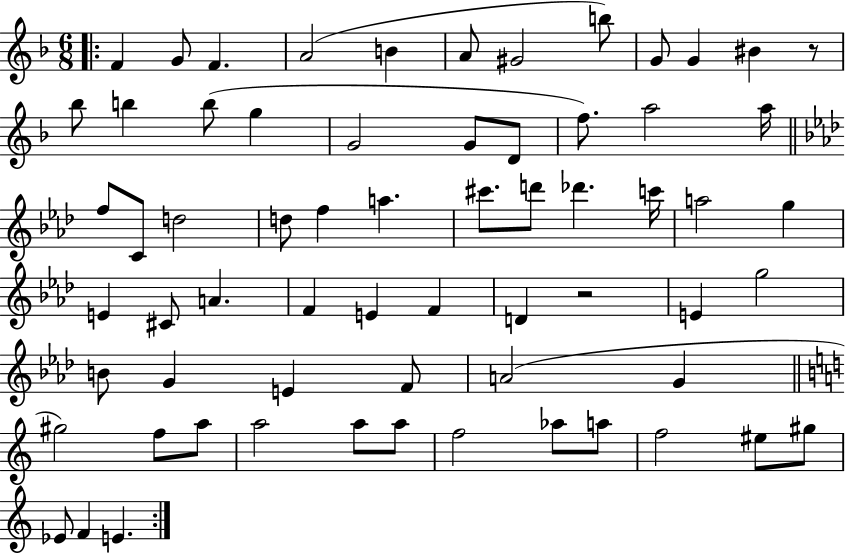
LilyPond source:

{
  \clef treble
  \numericTimeSignature
  \time 6/8
  \key f \major
  \repeat volta 2 { \bar ".|:" f'4 g'8 f'4. | a'2( b'4 | a'8 gis'2 b''8) | g'8 g'4 bis'4 r8 | \break bes''8 b''4 b''8( g''4 | g'2 g'8 d'8 | f''8.) a''2 a''16 | \bar "||" \break \key aes \major f''8 c'8 d''2 | d''8 f''4 a''4. | cis'''8. d'''8 des'''4. c'''16 | a''2 g''4 | \break e'4 cis'8 a'4. | f'4 e'4 f'4 | d'4 r2 | e'4 g''2 | \break b'8 g'4 e'4 f'8 | a'2( g'4 | \bar "||" \break \key c \major gis''2) f''8 a''8 | a''2 a''8 a''8 | f''2 aes''8 a''8 | f''2 eis''8 gis''8 | \break ees'8 f'4 e'4. | }
}